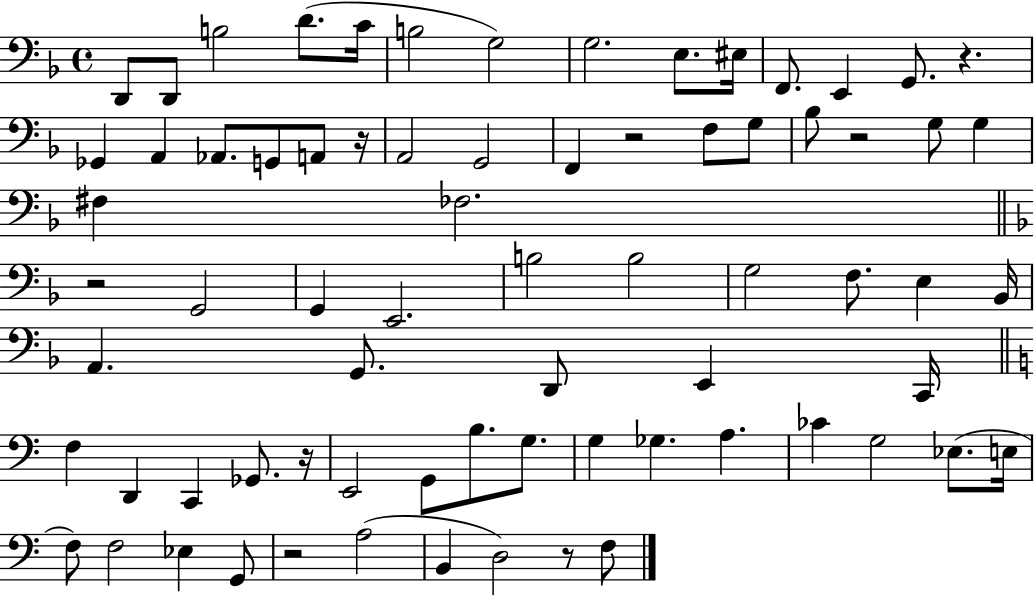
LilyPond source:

{
  \clef bass
  \time 4/4
  \defaultTimeSignature
  \key f \major
  d,8 d,8 b2 d'8.( c'16 | b2 g2) | g2. e8. eis16 | f,8. e,4 g,8. r4. | \break ges,4 a,4 aes,8. g,8 a,8 r16 | a,2 g,2 | f,4 r2 f8 g8 | bes8 r2 g8 g4 | \break fis4 fes2. | \bar "||" \break \key f \major r2 g,2 | g,4 e,2. | b2 b2 | g2 f8. e4 bes,16 | \break a,4. g,8. d,8 e,4 c,16 | \bar "||" \break \key c \major f4 d,4 c,4 ges,8. r16 | e,2 g,8 b8. g8. | g4 ges4. a4. | ces'4 g2 ees8.( e16 | \break f8) f2 ees4 g,8 | r2 a2( | b,4 d2) r8 f8 | \bar "|."
}